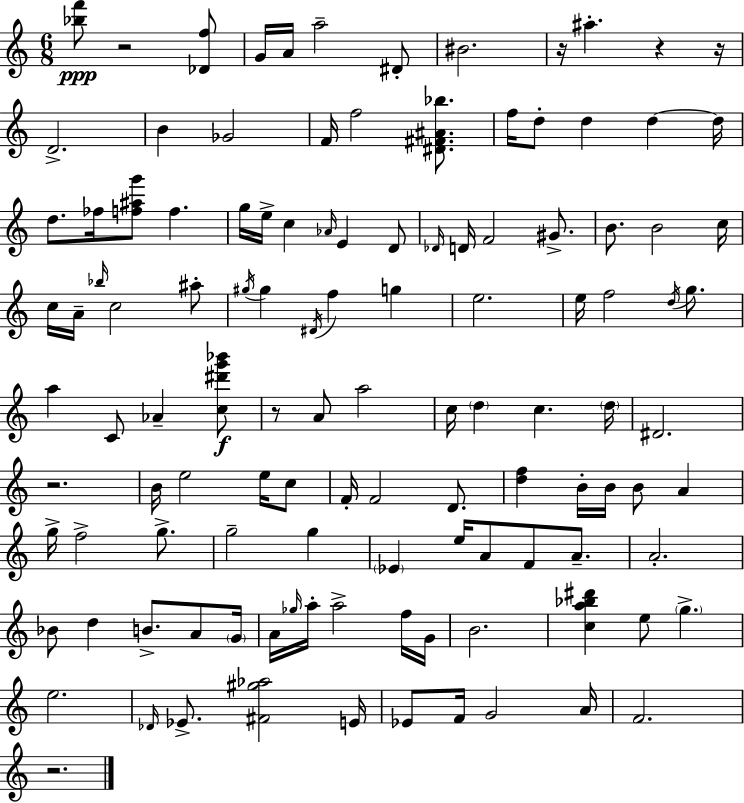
{
  \clef treble
  \numericTimeSignature
  \time 6/8
  \key a \minor
  <bes'' f'''>8\ppp r2 <des' f''>8 | g'16 a'16 a''2-- dis'8-. | bis'2. | r16 ais''4.-. r4 r16 | \break d'2.-> | b'4 ges'2 | f'16 f''2 <dis' fis' ais' bes''>8. | f''16 d''8-. d''4 d''4~ d''16 | \break d''8. fes''16 <f'' ais'' g'''>8 f''4. | g''16 e''16-> c''4 \grace { aes'16 } e'4 d'8 | \grace { des'16 } d'16 f'2 gis'8.-> | b'8. b'2 c''16 | \break c''16 a'16-- \grace { bes''16 } c''2 ais''8-. | \acciaccatura { gis''16 } gis''4 \acciaccatura { dis'16 } f''4 g''4 | e''2. | e''16 f''2 \acciaccatura { d''16 } g''8. | \break a''4 c'8 aes'4-- <c'' dis''' g''' bes'''>8\f | r8 a'8 a''2 | c''16 \parenthesize d''4 c''4. \parenthesize d''16 | dis'2. | \break r2. | b'16 e''2 e''16 c''8 | f'16-. f'2 d'8. | <d'' f''>4 b'16-. b'16 b'8 a'4 | \break g''16-> f''2-> g''8.-> | g''2-- g''4 | \parenthesize ees'4 e''16 a'8 f'8 a'8.-- | a'2.-. | \break bes'8 d''4 b'8.-> a'8 \parenthesize g'16 | a'16 \grace { ges''16 } a''16-. a''2-> f''16 g'16 | b'2. | <c'' a'' bes'' dis'''>4 e''8 \parenthesize g''4.-> | \break e''2. | \grace { des'16 } ees'8.-> <fis' gis'' aes''>2 e'16 | ees'8 f'16 g'2 a'16 | f'2. | \break r2. | \bar "|."
}